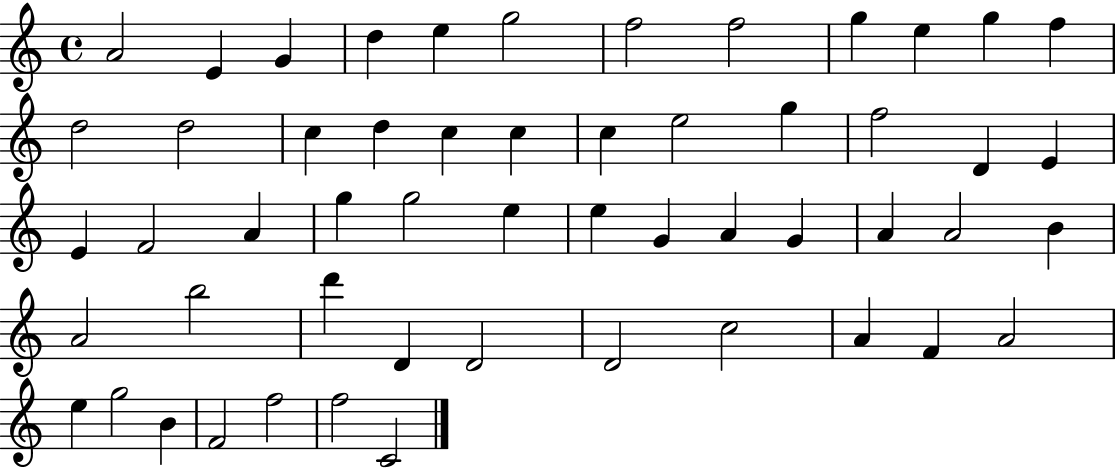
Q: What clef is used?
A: treble